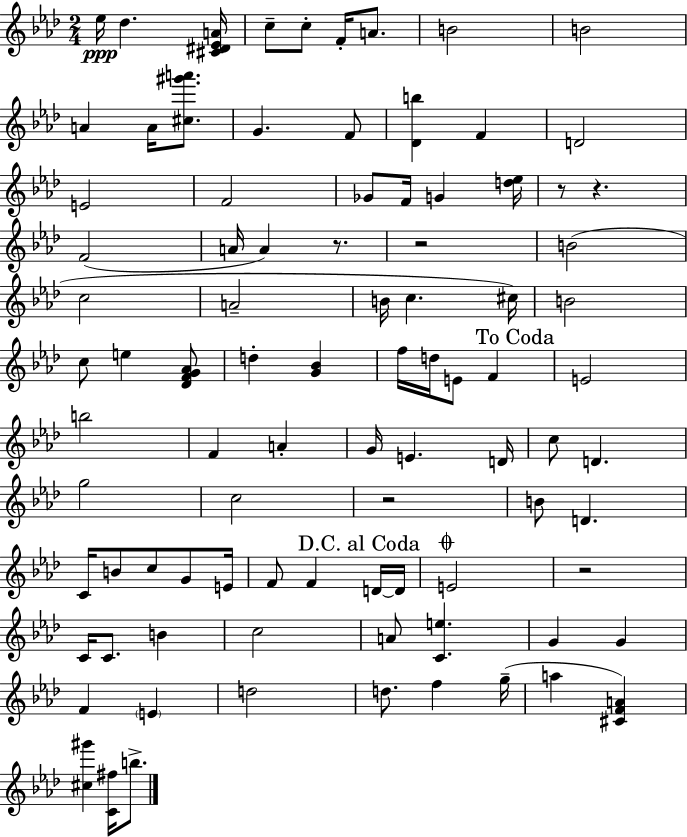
{
  \clef treble
  \numericTimeSignature
  \time 2/4
  \key f \minor
  ees''16\ppp des''4. <cis' dis' ees' a'>16 | c''8-- c''8-. f'16-. a'8. | b'2 | b'2 | \break a'4 a'16 <cis'' gis''' a'''>8. | g'4. f'8 | <des' b''>4 f'4 | d'2 | \break e'2 | f'2 | ges'8 f'16 g'4 <d'' ees''>16 | r8 r4. | \break f'2( | a'16 a'4) r8. | r2 | b'2( | \break c''2 | a'2-- | b'16 c''4. cis''16) | b'2 | \break c''8 e''4 <des' f' g' aes'>8 | d''4-. <g' bes'>4 | f''16 d''16 e'8 f'4 | \once \override Score.RehearsalMark.break-visibility = #begin-of-line-invisible \once \override Score.RehearsalMark.self-alignment-X = #RIGHT \mark "To Coda" e'2 | \break b''2 | f'4 a'4-. | g'16 e'4. d'16 | c''8 d'4. | \break g''2 | c''2 | r2 | b'8 d'4. | \break c'16 b'8 c''8 g'8 e'16 | f'8 f'4 d'16~ d'16 | \once \override Score.RehearsalMark.break-visibility = #begin-of-line-invisible \once \override Score.RehearsalMark.self-alignment-X = #RIGHT \mark "D.C. al Coda" <>^\markup { \musicglyph "scripts.coda" } e'2 | r2 | \break c'16 c'8. b'4 | c''2 | a'8 <c' e''>4. | g'4 g'4 | \break f'4 \parenthesize e'4 | d''2 | d''8. f''4 g''16--( | a''4 <cis' f' a'>4) | \break <cis'' gis'''>4 <c' fis''>16 b''8.-> | \bar "|."
}